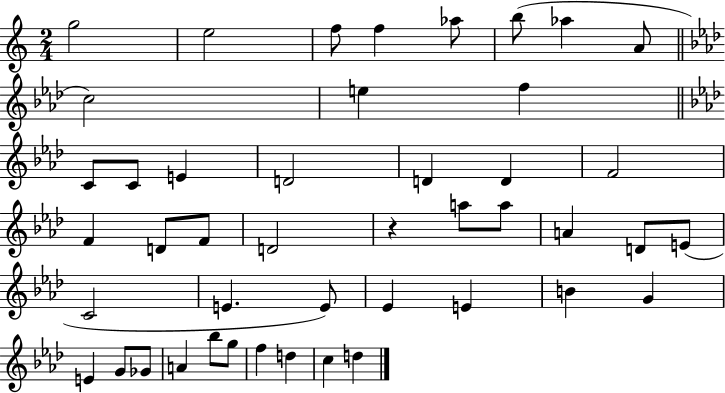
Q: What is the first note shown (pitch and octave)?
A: G5